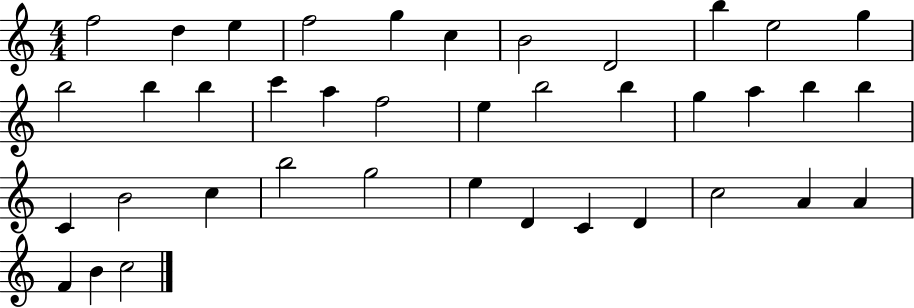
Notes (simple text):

F5/h D5/q E5/q F5/h G5/q C5/q B4/h D4/h B5/q E5/h G5/q B5/h B5/q B5/q C6/q A5/q F5/h E5/q B5/h B5/q G5/q A5/q B5/q B5/q C4/q B4/h C5/q B5/h G5/h E5/q D4/q C4/q D4/q C5/h A4/q A4/q F4/q B4/q C5/h